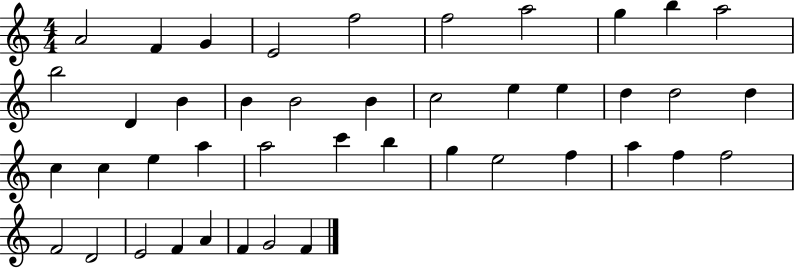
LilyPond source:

{
  \clef treble
  \numericTimeSignature
  \time 4/4
  \key c \major
  a'2 f'4 g'4 | e'2 f''2 | f''2 a''2 | g''4 b''4 a''2 | \break b''2 d'4 b'4 | b'4 b'2 b'4 | c''2 e''4 e''4 | d''4 d''2 d''4 | \break c''4 c''4 e''4 a''4 | a''2 c'''4 b''4 | g''4 e''2 f''4 | a''4 f''4 f''2 | \break f'2 d'2 | e'2 f'4 a'4 | f'4 g'2 f'4 | \bar "|."
}